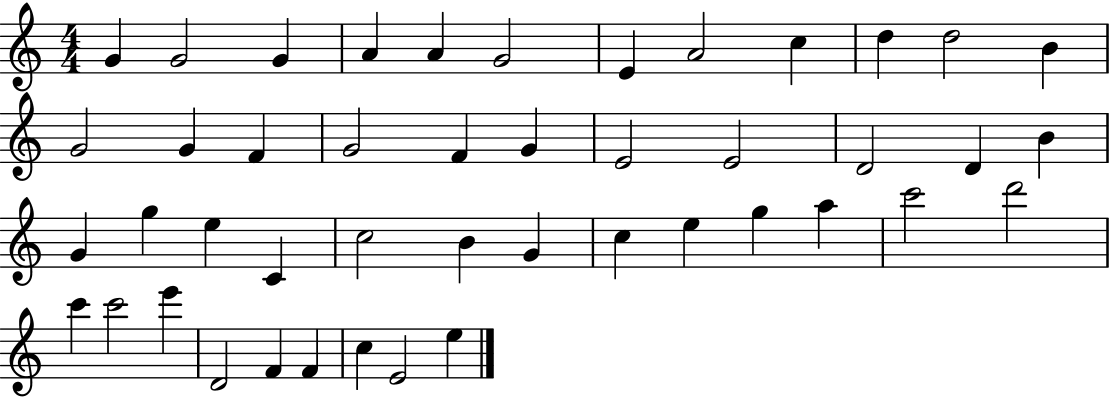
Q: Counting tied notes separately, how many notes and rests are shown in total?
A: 45